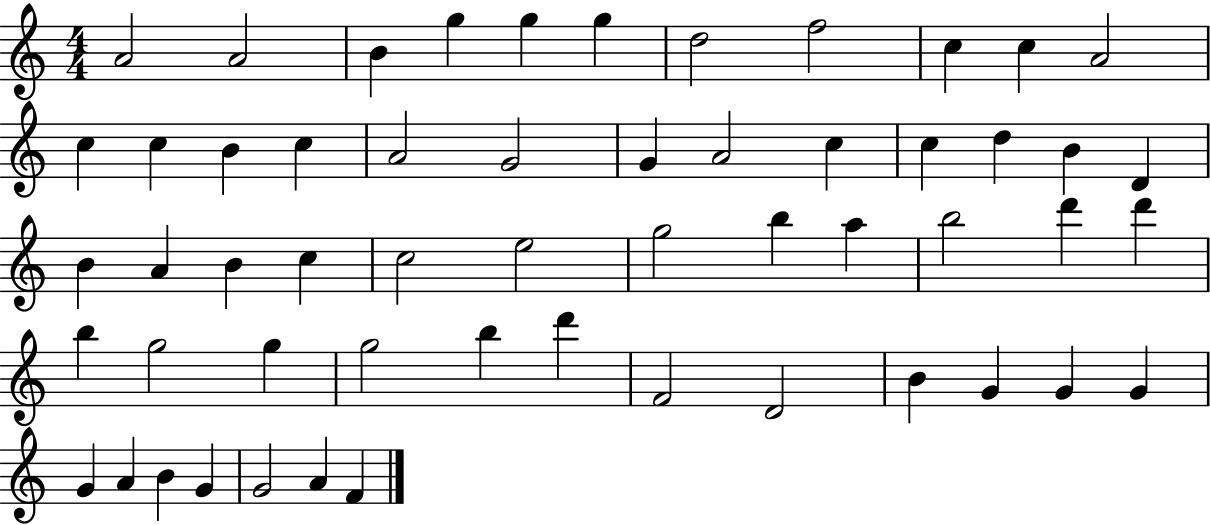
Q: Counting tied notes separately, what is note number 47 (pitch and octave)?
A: G4